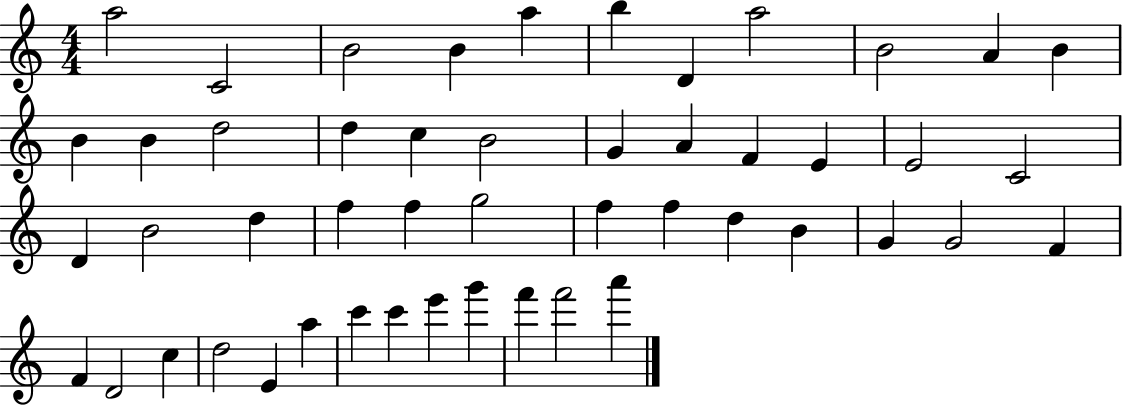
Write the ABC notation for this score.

X:1
T:
M:4/4
L:1/8
K:C
a4 C4 | B4 B2 a2 | b2 D2 a4 | B4 A2 B2 |
B2 B2 d4 | d2 c2 B4 | G2 A2 F2 E2 | E4 C4 |
D2 B4 d2 | f2 f2 g4 | f2 f2 d2 B2 | G2 G4 F2 |
F2 D4 c2 | d4 E2 a2 | c'2 c'2 e'2 g'2 | f'2 f'4 a'2 |]